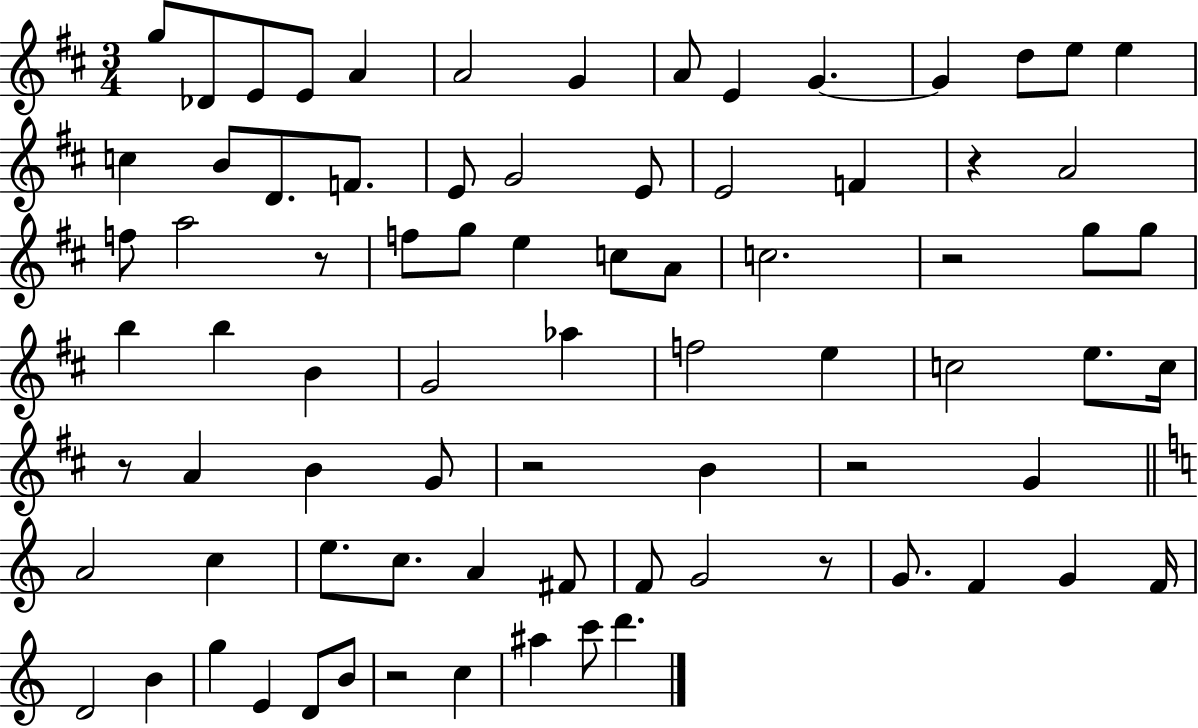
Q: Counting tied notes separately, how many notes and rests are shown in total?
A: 79